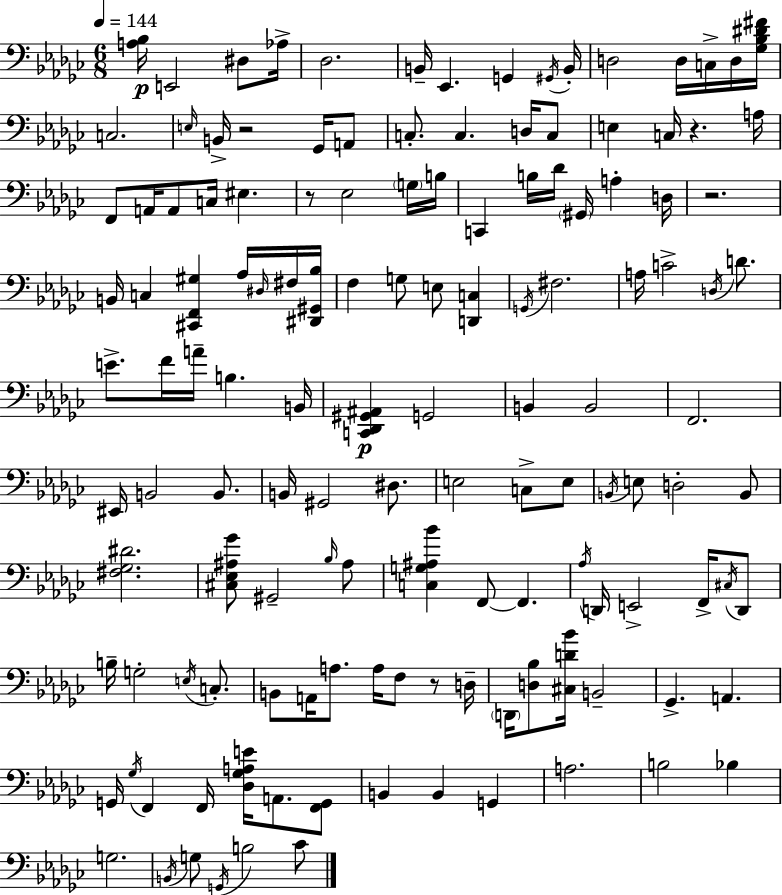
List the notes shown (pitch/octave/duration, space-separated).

[A3,Bb3]/s E2/h D#3/e Ab3/s Db3/h. B2/s Eb2/q. G2/q {G#2/s} B2/s D3/h D3/s C3/s D3/s [Gb3,Bb3,D#4,F#4]/s C3/h. {E3/s} B2/s R/h Gb2/s A2/e C3/e. C3/q. D3/s C3/e E3/q C3/s R/q. A3/s F2/e A2/s A2/e C3/s E#3/q. R/e Eb3/h G3/s B3/s C2/q B3/s Db4/s G#2/s A3/q D3/s R/h. B2/s C3/q [C#2,F2,G#3]/q Ab3/s {D#3/s} F#3/s [D#2,G#2,Bb3]/s F3/q G3/e E3/e [D2,C3]/q {G2/s} F#3/h. A3/s C4/h {D3/s} D4/e. E4/e. F4/s A4/s B3/q. B2/s [C2,Db2,G#2,A#2]/q G2/h B2/q B2/h F2/h. E#2/s B2/h B2/e. B2/s G#2/h D#3/e. E3/h C3/e E3/e {B2/s} E3/e D3/h B2/e [F#3,Gb3,D#4]/h. [C#3,Eb3,A#3,Gb4]/e G#2/h {Bb3/s} A#3/e [C3,G3,A#3,Bb4]/q F2/e F2/q. {Ab3/s} D2/s E2/h F2/s {C#3/s} D2/e B3/s G3/h {E3/s} C3/e. B2/e A2/s A3/e. A3/s F3/e R/e D3/s D2/s [D3,Bb3]/e [C#3,D4,Bb4]/s B2/h Gb2/q. A2/q. G2/s {Gb3/s} F2/q F2/s [Db3,Gb3,A3,E4]/s A2/e. [F2,G2]/e B2/q B2/q G2/q A3/h. B3/h Bb3/q G3/h. {B2/s} G3/e {G2/s} B3/h Cb4/e